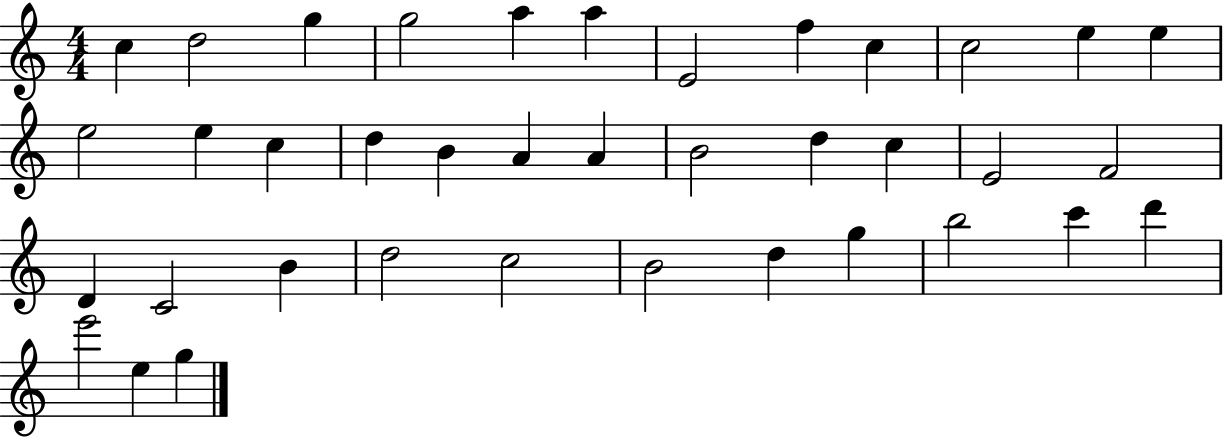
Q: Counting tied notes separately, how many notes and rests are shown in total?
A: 38